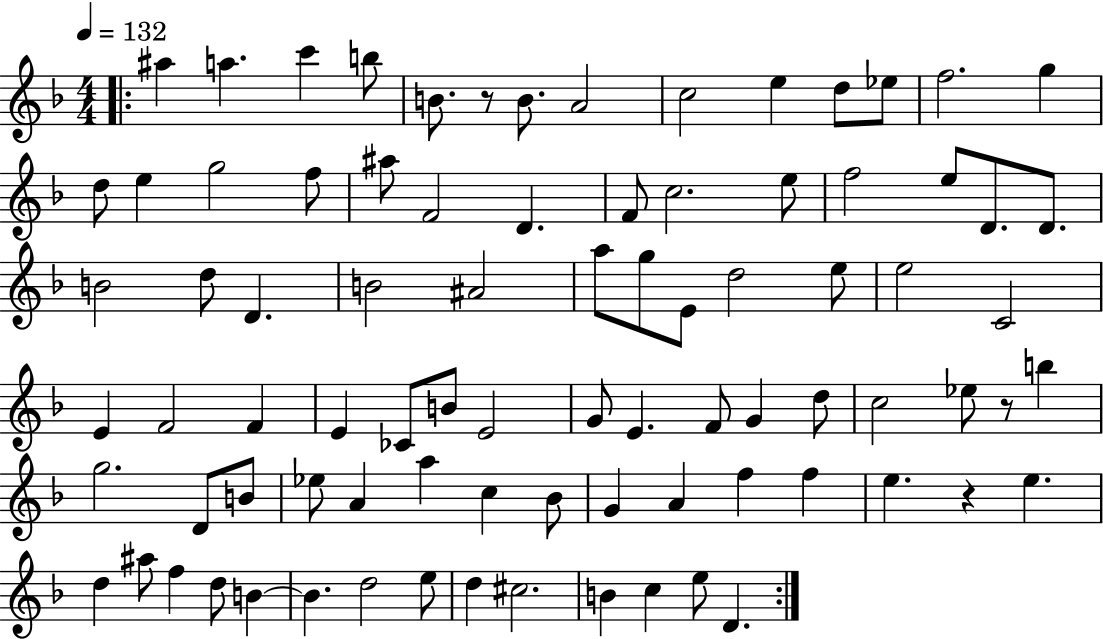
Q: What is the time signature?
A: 4/4